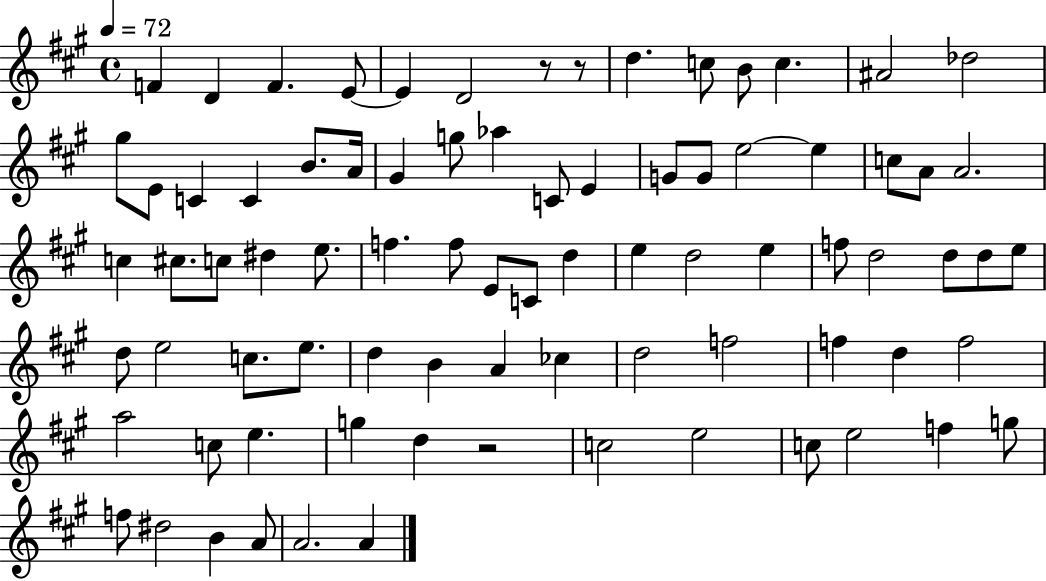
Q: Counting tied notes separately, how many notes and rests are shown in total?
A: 81